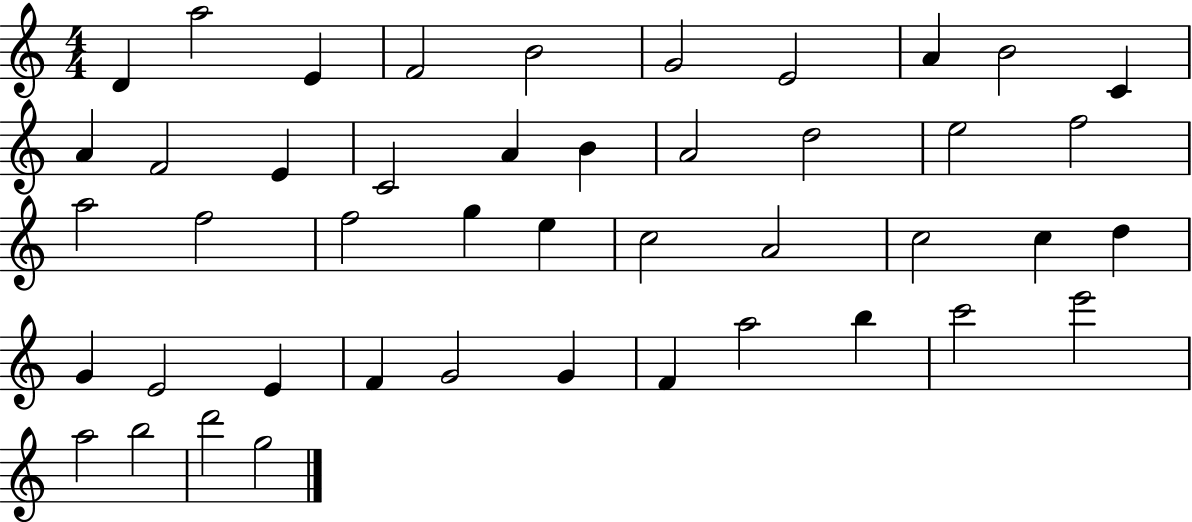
{
  \clef treble
  \numericTimeSignature
  \time 4/4
  \key c \major
  d'4 a''2 e'4 | f'2 b'2 | g'2 e'2 | a'4 b'2 c'4 | \break a'4 f'2 e'4 | c'2 a'4 b'4 | a'2 d''2 | e''2 f''2 | \break a''2 f''2 | f''2 g''4 e''4 | c''2 a'2 | c''2 c''4 d''4 | \break g'4 e'2 e'4 | f'4 g'2 g'4 | f'4 a''2 b''4 | c'''2 e'''2 | \break a''2 b''2 | d'''2 g''2 | \bar "|."
}